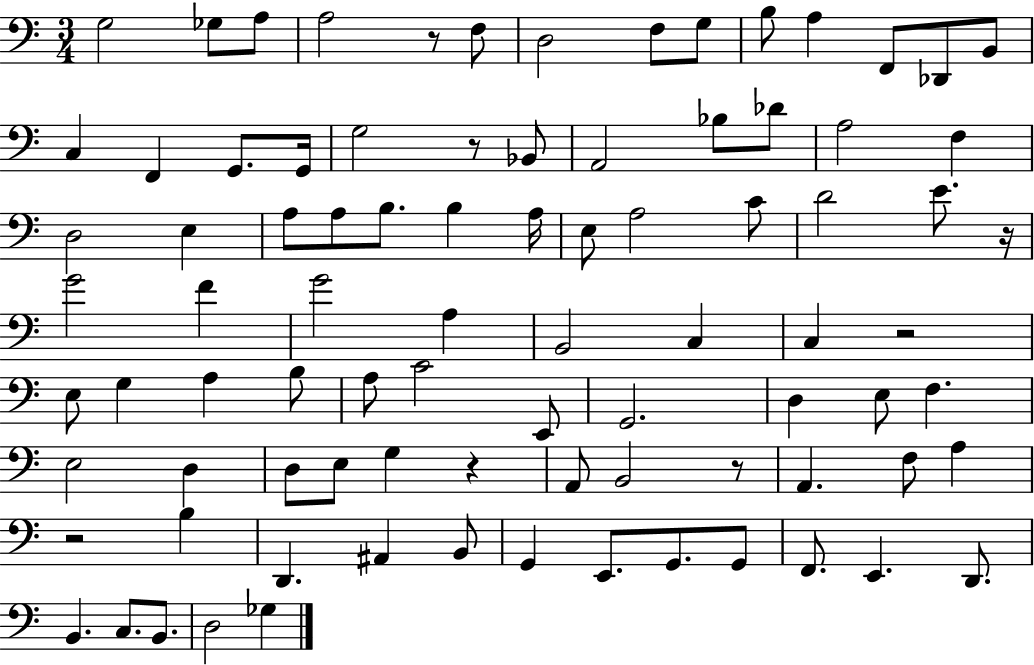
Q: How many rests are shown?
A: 7